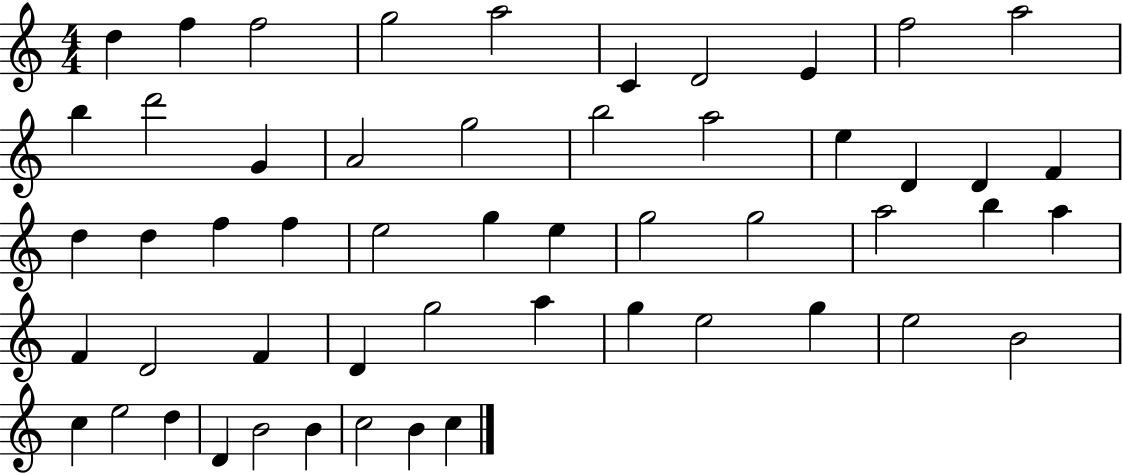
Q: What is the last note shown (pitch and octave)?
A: C5